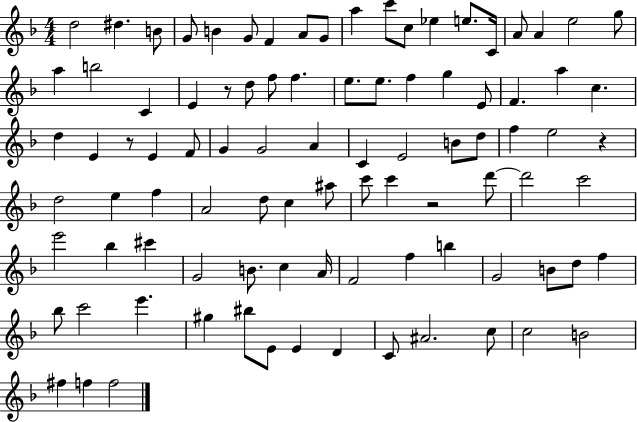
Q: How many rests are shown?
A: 4